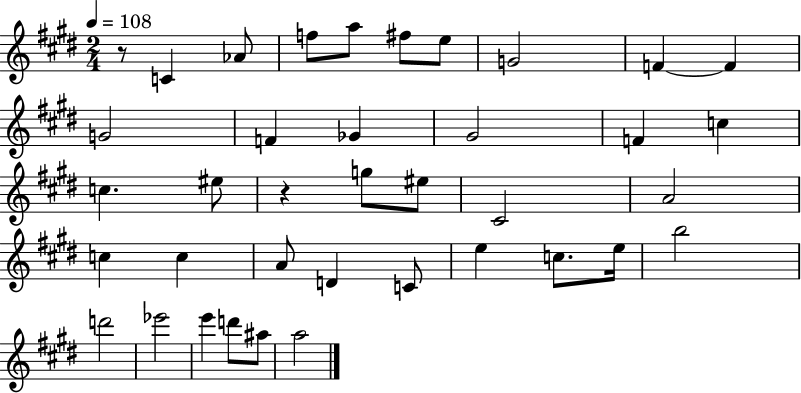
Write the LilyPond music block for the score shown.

{
  \clef treble
  \numericTimeSignature
  \time 2/4
  \key e \major
  \tempo 4 = 108
  r8 c'4 aes'8 | f''8 a''8 fis''8 e''8 | g'2 | f'4~ f'4 | \break g'2 | f'4 ges'4 | gis'2 | f'4 c''4 | \break c''4. eis''8 | r4 g''8 eis''8 | cis'2 | a'2 | \break c''4 c''4 | a'8 d'4 c'8 | e''4 c''8. e''16 | b''2 | \break d'''2 | ees'''2 | e'''4 d'''8 ais''8 | a''2 | \break \bar "|."
}